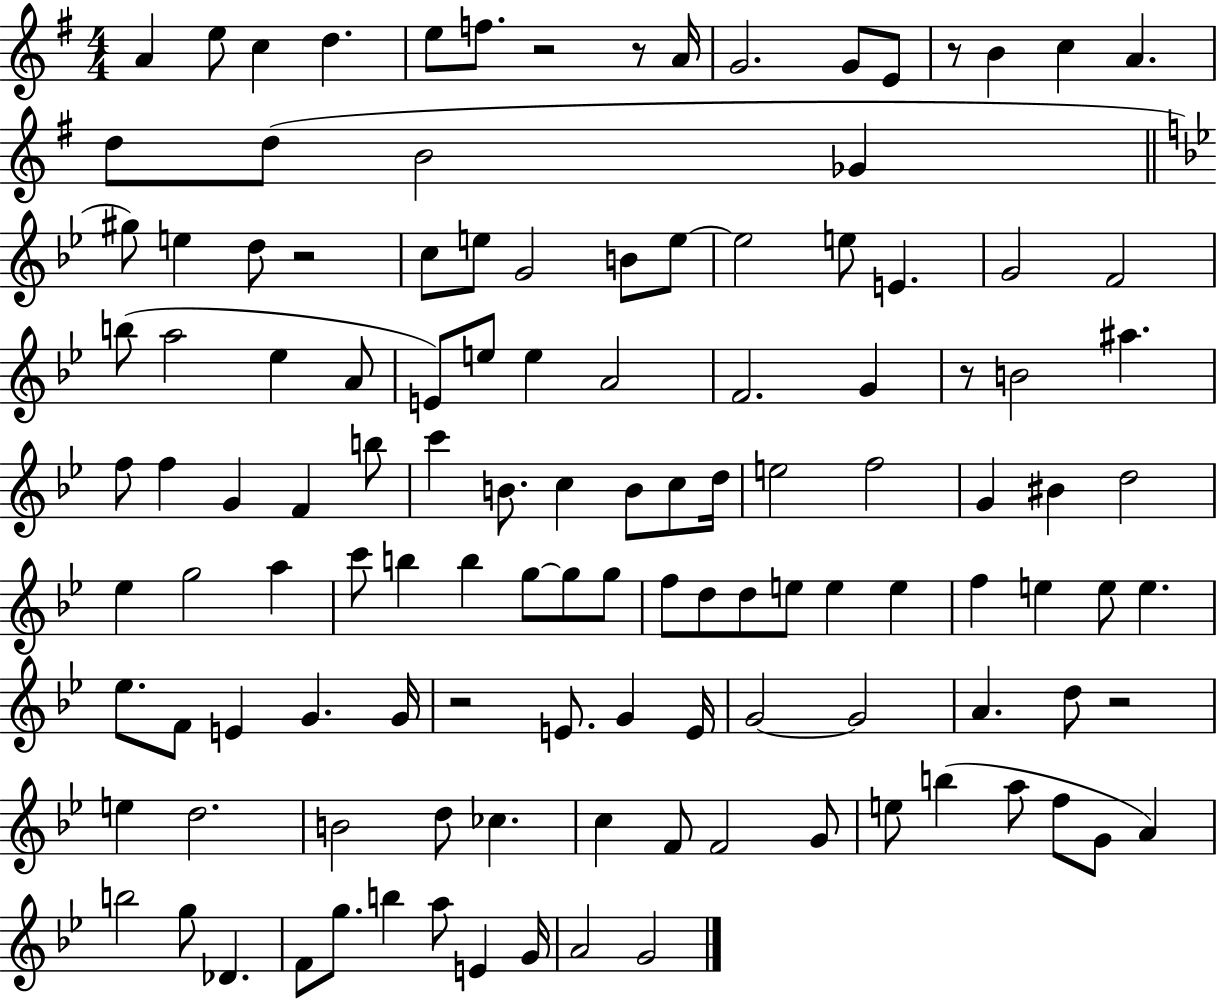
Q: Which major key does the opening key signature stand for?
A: G major